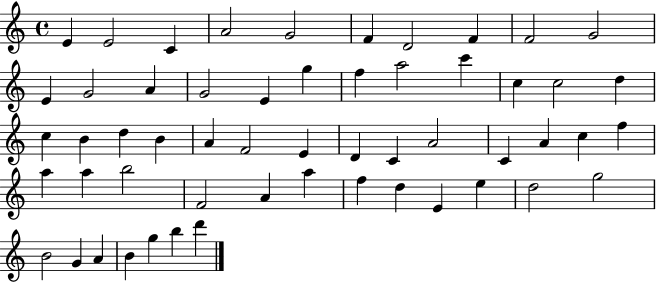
X:1
T:
M:C
L:1/8
K:C
E2 E4 C2 | A4 G4 | F2 D4 F2 | F4 G4 |
E2 G4 A2 | G4 E2 g2 | f2 a4 c'2 | c2 c4 d2 |
c2 B2 d2 B2 | A2 F4 E2 | D2 C2 A4 | C2 A2 c2 f2 |
a2 a2 b4 | F4 A2 a2 | f2 d2 E2 e2 | d4 g4 |
B4 G2 A2 | B2 g2 b2 d'2 |]